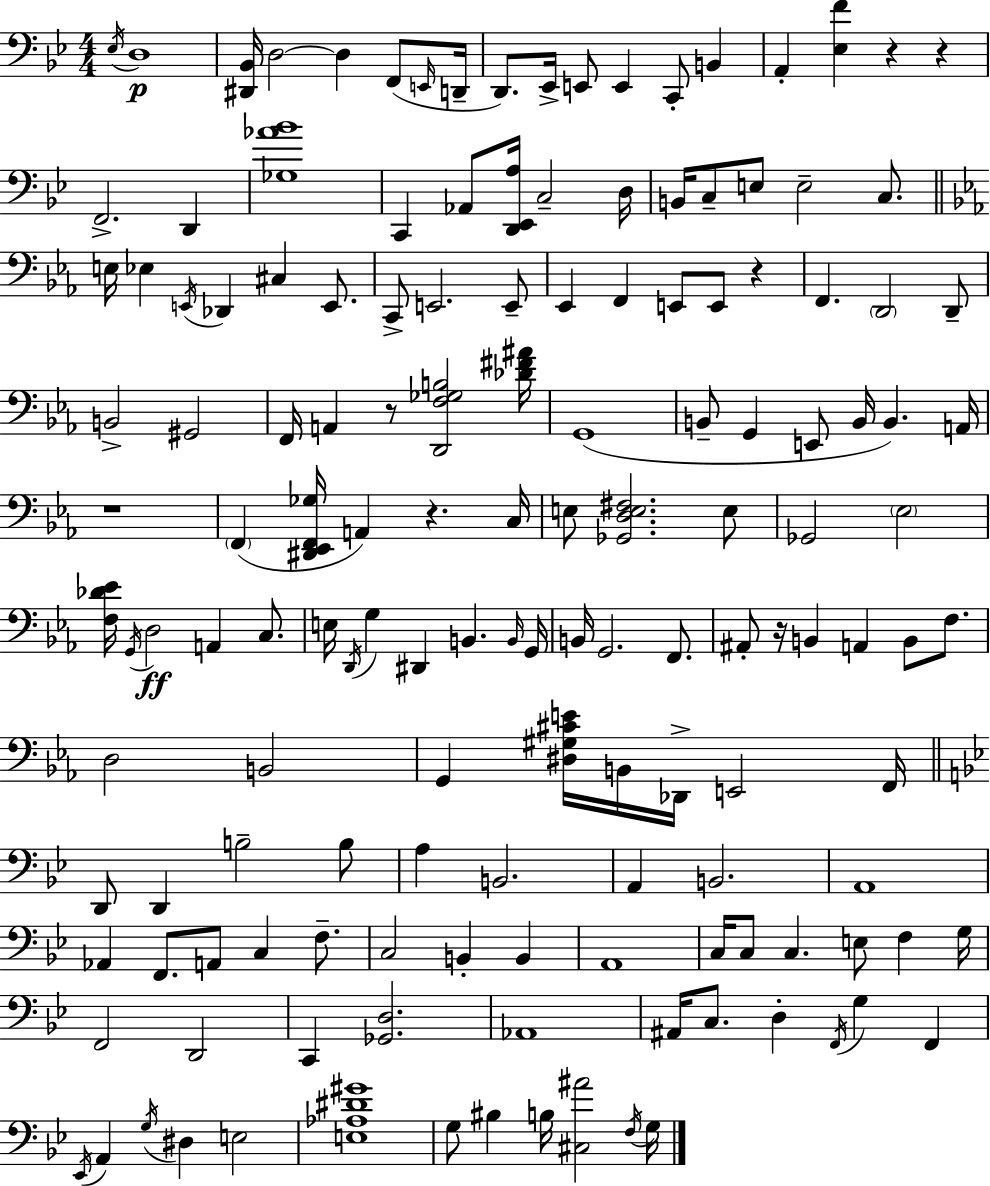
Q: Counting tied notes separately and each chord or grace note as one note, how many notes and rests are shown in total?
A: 149